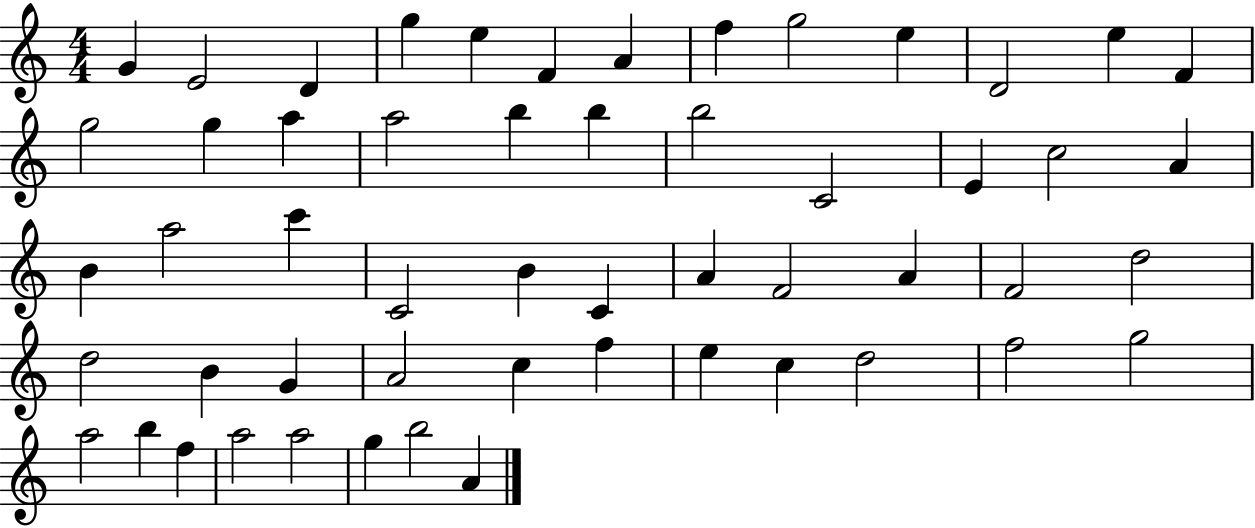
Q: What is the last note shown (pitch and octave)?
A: A4